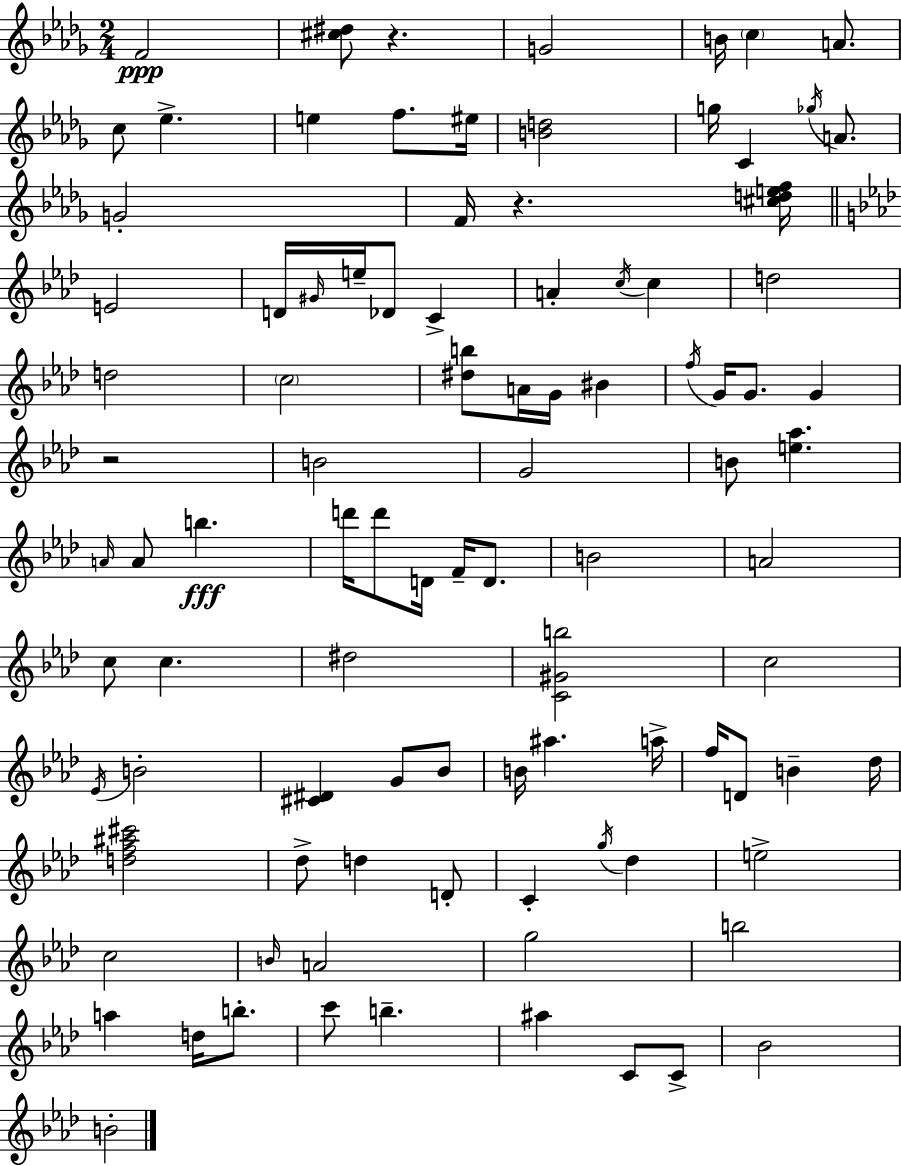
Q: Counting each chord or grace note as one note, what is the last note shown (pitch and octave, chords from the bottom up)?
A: B4